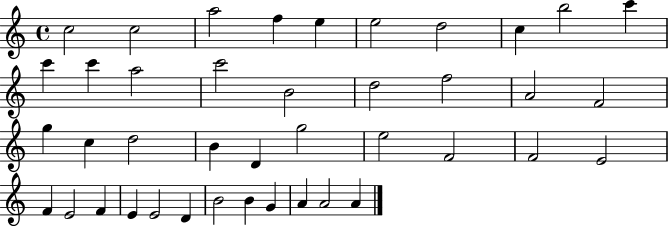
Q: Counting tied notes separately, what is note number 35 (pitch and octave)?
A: D4